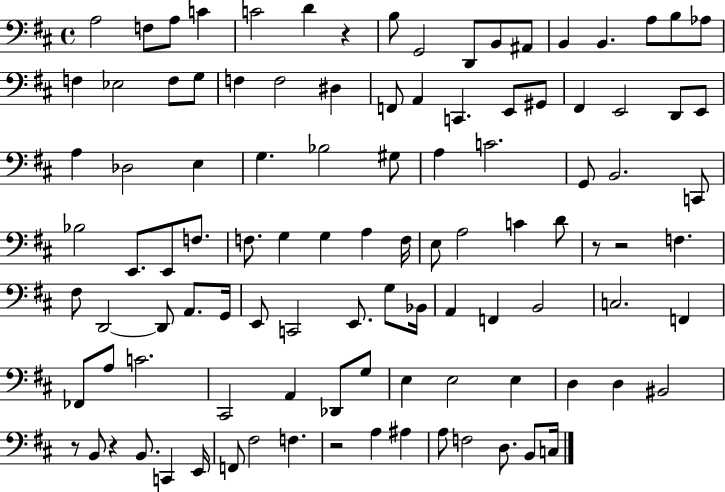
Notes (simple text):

A3/h F3/e A3/e C4/q C4/h D4/q R/q B3/e G2/h D2/e B2/e A#2/e B2/q B2/q. A3/e B3/e Ab3/e F3/q Eb3/h F3/e G3/e F3/q F3/h D#3/q F2/e A2/q C2/q. E2/e G#2/e F#2/q E2/h D2/e E2/e A3/q Db3/h E3/q G3/q. Bb3/h G#3/e A3/q C4/h. G2/e B2/h. C2/e Bb3/h E2/e. E2/e F3/e. F3/e. G3/q G3/q A3/q F3/s E3/e A3/h C4/q D4/e R/e R/h F3/q. F#3/e D2/h D2/e A2/e. G2/s E2/e C2/h E2/e. G3/e Bb2/s A2/q F2/q B2/h C3/h. F2/q Fb2/e A3/e C4/h. C#2/h A2/q Db2/e G3/e E3/q E3/h E3/q D3/q D3/q B#2/h R/e B2/e R/q B2/e. C2/q E2/s F2/e F#3/h F3/q. R/h A3/q A#3/q A3/e F3/h D3/e. B2/e C3/s